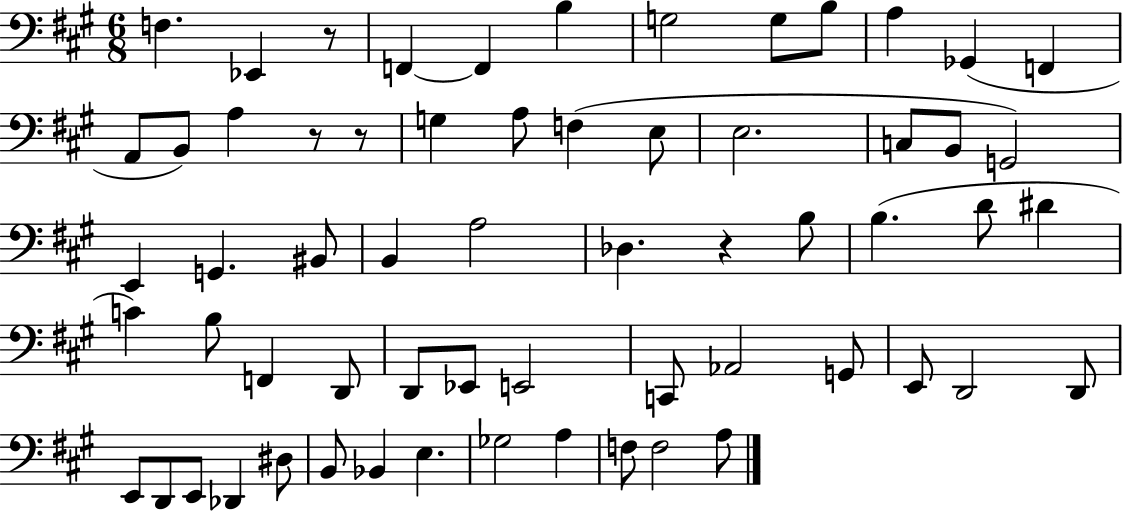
{
  \clef bass
  \numericTimeSignature
  \time 6/8
  \key a \major
  f4. ees,4 r8 | f,4~ f,4 b4 | g2 g8 b8 | a4 ges,4( f,4 | \break a,8 b,8) a4 r8 r8 | g4 a8 f4( e8 | e2. | c8 b,8 g,2) | \break e,4 g,4. bis,8 | b,4 a2 | des4. r4 b8 | b4.( d'8 dis'4 | \break c'4) b8 f,4 d,8 | d,8 ees,8 e,2 | c,8 aes,2 g,8 | e,8 d,2 d,8 | \break e,8 d,8 e,8 des,4 dis8 | b,8 bes,4 e4. | ges2 a4 | f8 f2 a8 | \break \bar "|."
}